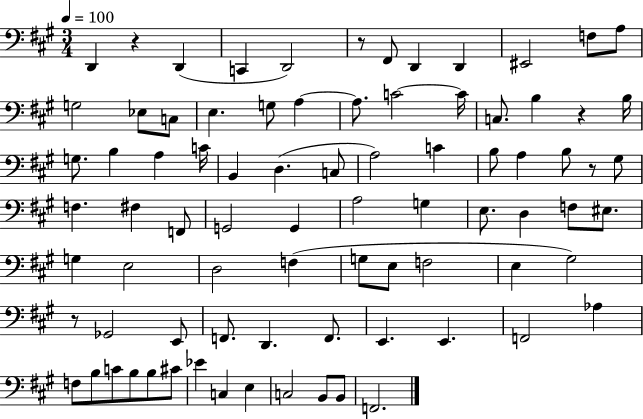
{
  \clef bass
  \numericTimeSignature
  \time 3/4
  \key a \major
  \tempo 4 = 100
  d,4 r4 d,4( | c,4 d,2) | r8 fis,8 d,4 d,4 | eis,2 f8 a8 | \break g2 ees8 c8 | e4. g8 a4~ | a8. c'2~ c'16 | c8. b4 r4 b16 | \break g8. b4 a4 c'16 | b,4 d4.( c8 | a2) c'4 | b8 a4 b8 r8 gis8 | \break f4. fis4 f,8 | g,2 g,4 | a2 g4 | e8. d4 f8 eis8. | \break g4 e2 | d2 f4( | g8 e8 f2 | e4 gis2) | \break r8 ges,2 e,8 | f,8. d,4. f,8. | e,4. e,4. | f,2 aes4 | \break f8 b8 c'8 b8 b8 cis'8 | ees'4 c4 e4 | c2 b,8 b,8 | f,2. | \break \bar "|."
}